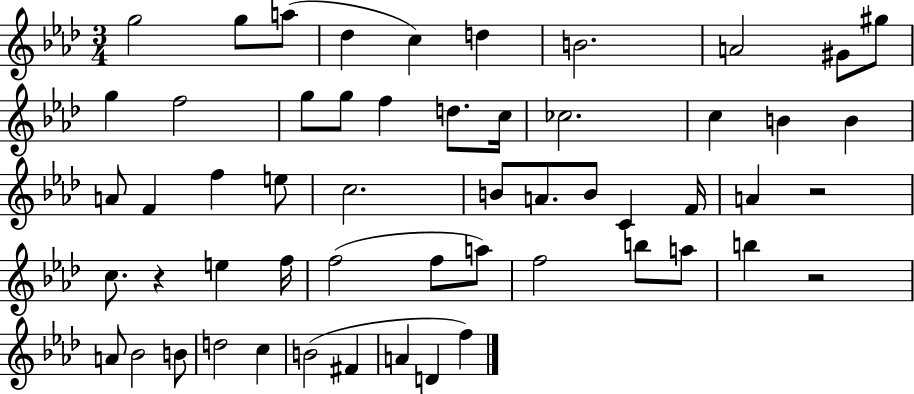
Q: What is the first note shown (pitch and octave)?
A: G5